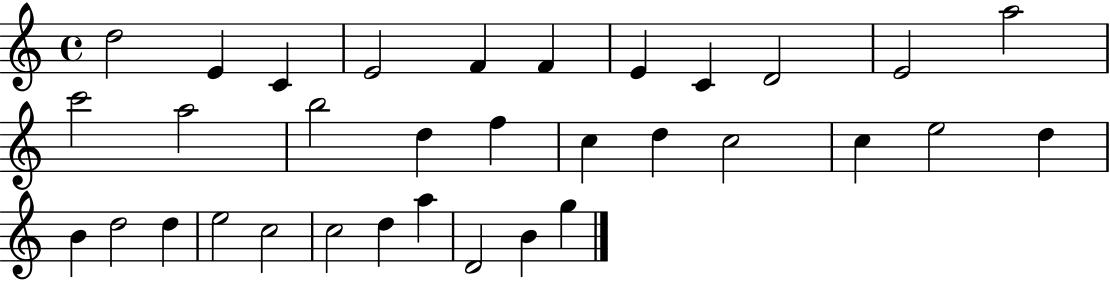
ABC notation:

X:1
T:
M:C
L:1/8
K:C
d4 E2 C2 | E4 F2 F2 | E2 C2 D4 | E4 a4 |
c'4 a4 | b4 d2 f2 | c2 d2 c4 | c2 e4 d2 |
B2 d4 d2 | e4 c4 | c4 d2 a2 | D4 B2 g2 |]